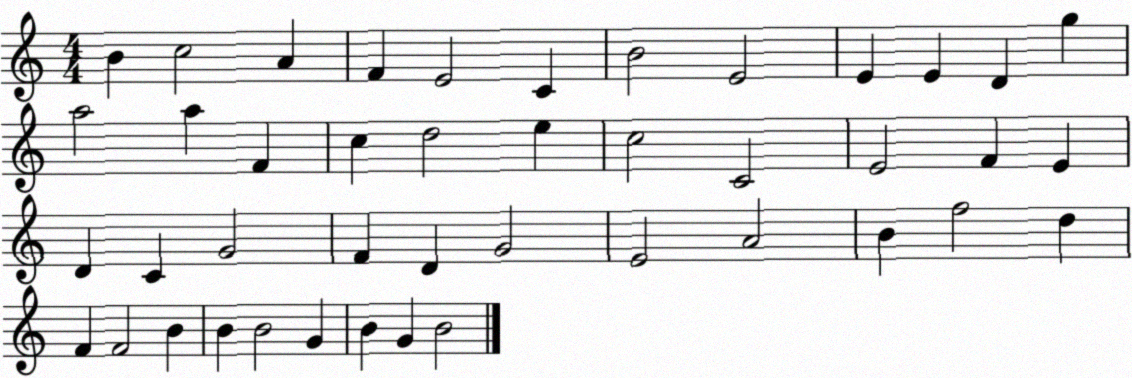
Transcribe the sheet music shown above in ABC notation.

X:1
T:
M:4/4
L:1/8
K:C
B2 c4 A2 | F2 E4 C2 | B4 E4 | E2 E2 D2 g2 |
a4 a2 F2 | c2 d4 e2 | c4 C4 | E4 F2 E2 |
D2 C2 G4 | F2 D2 G4 | E4 A4 | B2 f4 d2 |
F2 F4 B2 | B2 B4 G2 | B2 G2 B4 |]